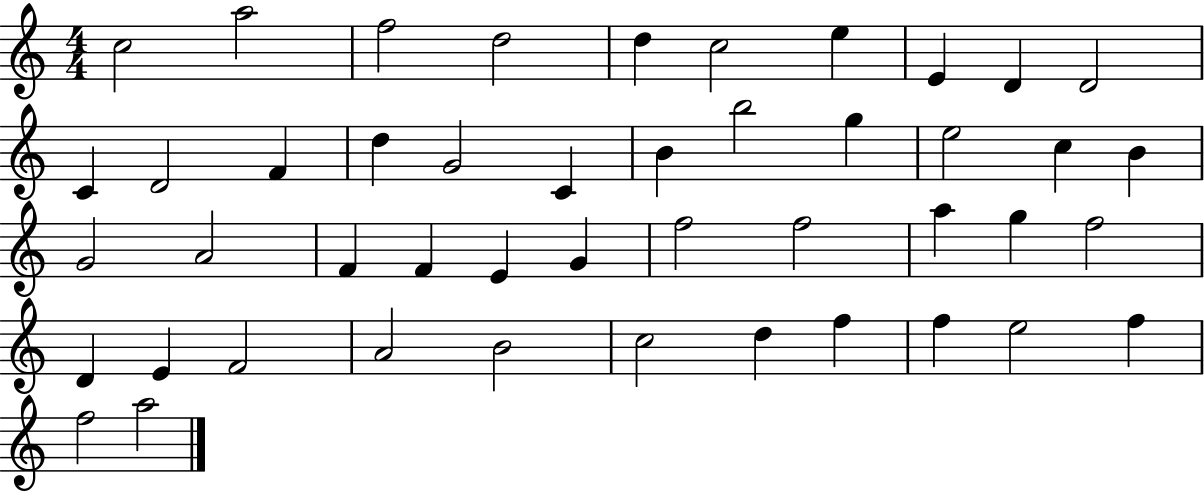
{
  \clef treble
  \numericTimeSignature
  \time 4/4
  \key c \major
  c''2 a''2 | f''2 d''2 | d''4 c''2 e''4 | e'4 d'4 d'2 | \break c'4 d'2 f'4 | d''4 g'2 c'4 | b'4 b''2 g''4 | e''2 c''4 b'4 | \break g'2 a'2 | f'4 f'4 e'4 g'4 | f''2 f''2 | a''4 g''4 f''2 | \break d'4 e'4 f'2 | a'2 b'2 | c''2 d''4 f''4 | f''4 e''2 f''4 | \break f''2 a''2 | \bar "|."
}